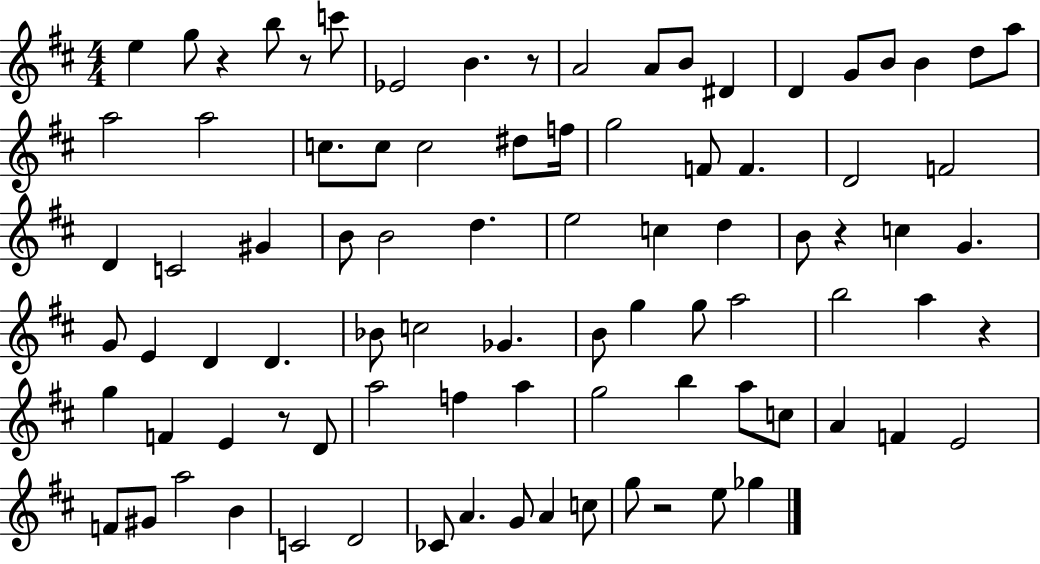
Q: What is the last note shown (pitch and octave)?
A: Gb5